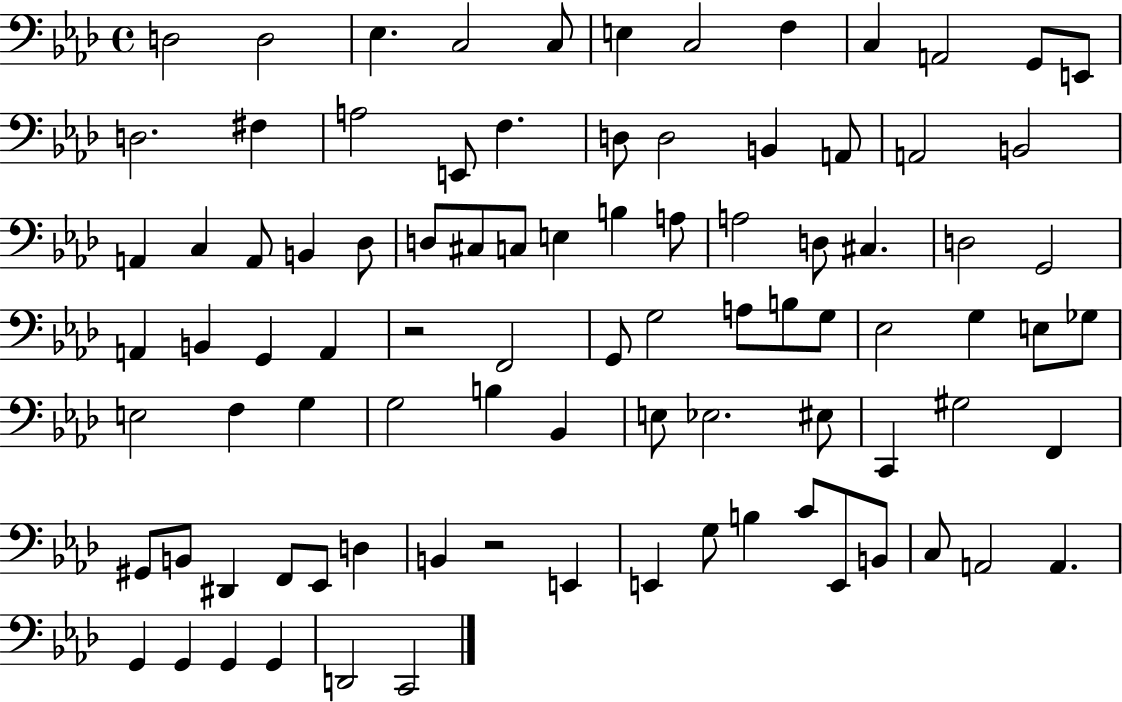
{
  \clef bass
  \time 4/4
  \defaultTimeSignature
  \key aes \major
  d2 d2 | ees4. c2 c8 | e4 c2 f4 | c4 a,2 g,8 e,8 | \break d2. fis4 | a2 e,8 f4. | d8 d2 b,4 a,8 | a,2 b,2 | \break a,4 c4 a,8 b,4 des8 | d8 cis8 c8 e4 b4 a8 | a2 d8 cis4. | d2 g,2 | \break a,4 b,4 g,4 a,4 | r2 f,2 | g,8 g2 a8 b8 g8 | ees2 g4 e8 ges8 | \break e2 f4 g4 | g2 b4 bes,4 | e8 ees2. eis8 | c,4 gis2 f,4 | \break gis,8 b,8 dis,4 f,8 ees,8 d4 | b,4 r2 e,4 | e,4 g8 b4 c'8 e,8 b,8 | c8 a,2 a,4. | \break g,4 g,4 g,4 g,4 | d,2 c,2 | \bar "|."
}